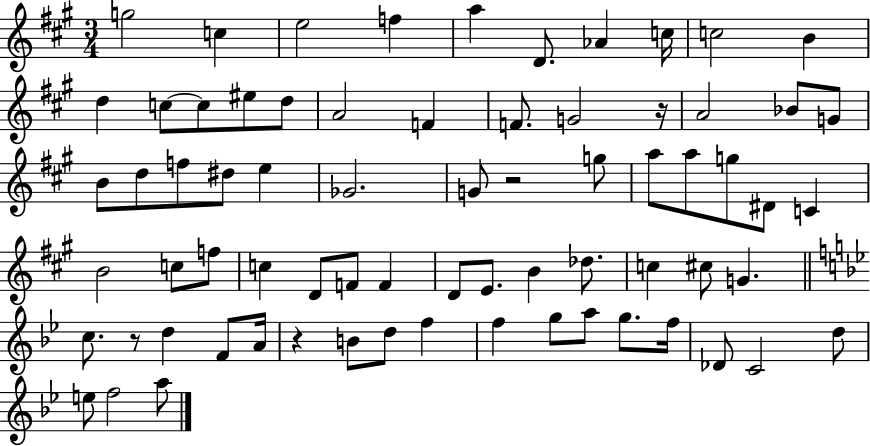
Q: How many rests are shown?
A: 4